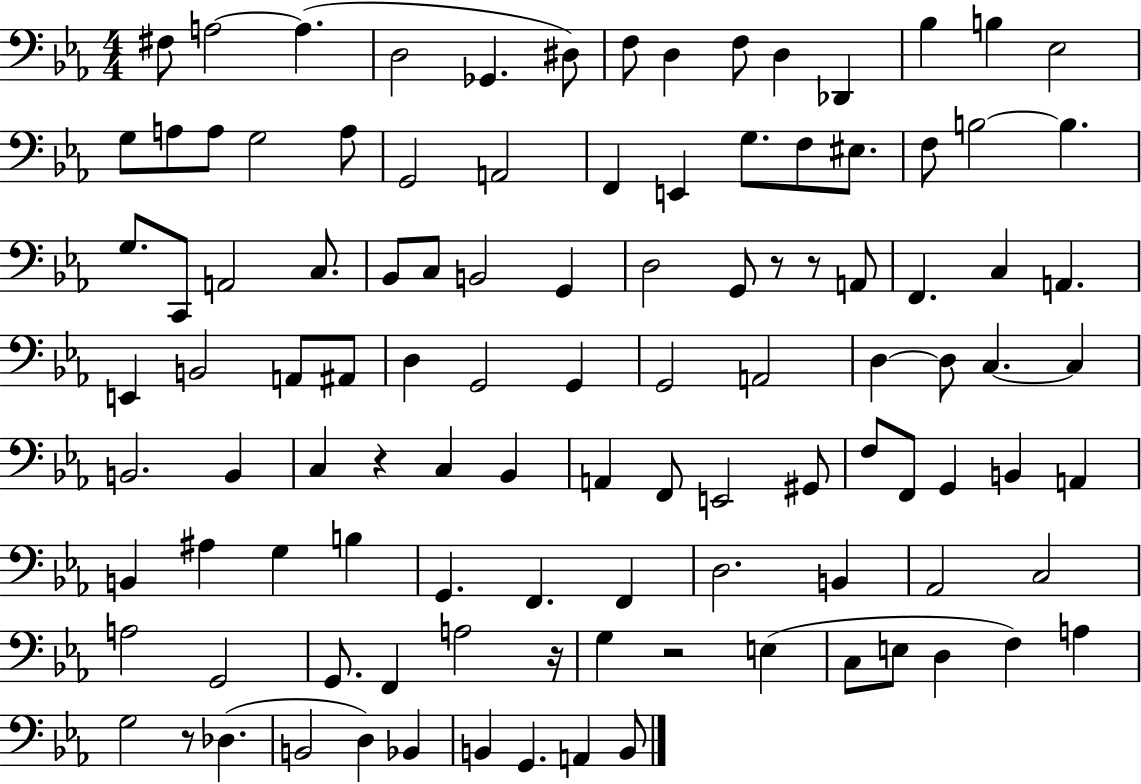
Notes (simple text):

F#3/e A3/h A3/q. D3/h Gb2/q. D#3/e F3/e D3/q F3/e D3/q Db2/q Bb3/q B3/q Eb3/h G3/e A3/e A3/e G3/h A3/e G2/h A2/h F2/q E2/q G3/e. F3/e E#3/e. F3/e B3/h B3/q. G3/e. C2/e A2/h C3/e. Bb2/e C3/e B2/h G2/q D3/h G2/e R/e R/e A2/e F2/q. C3/q A2/q. E2/q B2/h A2/e A#2/e D3/q G2/h G2/q G2/h A2/h D3/q D3/e C3/q. C3/q B2/h. B2/q C3/q R/q C3/q Bb2/q A2/q F2/e E2/h G#2/e F3/e F2/e G2/q B2/q A2/q B2/q A#3/q G3/q B3/q G2/q. F2/q. F2/q D3/h. B2/q Ab2/h C3/h A3/h G2/h G2/e. F2/q A3/h R/s G3/q R/h E3/q C3/e E3/e D3/q F3/q A3/q G3/h R/e Db3/q. B2/h D3/q Bb2/q B2/q G2/q. A2/q B2/e